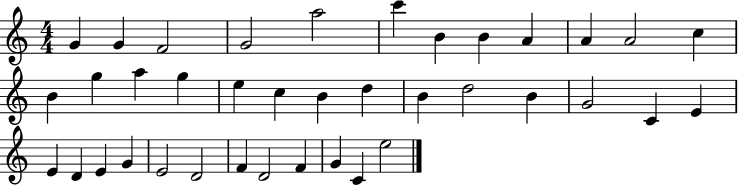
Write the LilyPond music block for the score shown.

{
  \clef treble
  \numericTimeSignature
  \time 4/4
  \key c \major
  g'4 g'4 f'2 | g'2 a''2 | c'''4 b'4 b'4 a'4 | a'4 a'2 c''4 | \break b'4 g''4 a''4 g''4 | e''4 c''4 b'4 d''4 | b'4 d''2 b'4 | g'2 c'4 e'4 | \break e'4 d'4 e'4 g'4 | e'2 d'2 | f'4 d'2 f'4 | g'4 c'4 e''2 | \break \bar "|."
}